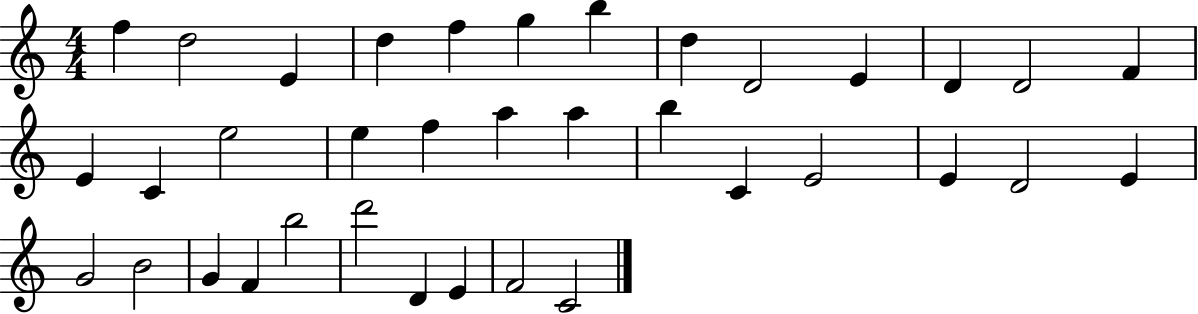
{
  \clef treble
  \numericTimeSignature
  \time 4/4
  \key c \major
  f''4 d''2 e'4 | d''4 f''4 g''4 b''4 | d''4 d'2 e'4 | d'4 d'2 f'4 | \break e'4 c'4 e''2 | e''4 f''4 a''4 a''4 | b''4 c'4 e'2 | e'4 d'2 e'4 | \break g'2 b'2 | g'4 f'4 b''2 | d'''2 d'4 e'4 | f'2 c'2 | \break \bar "|."
}